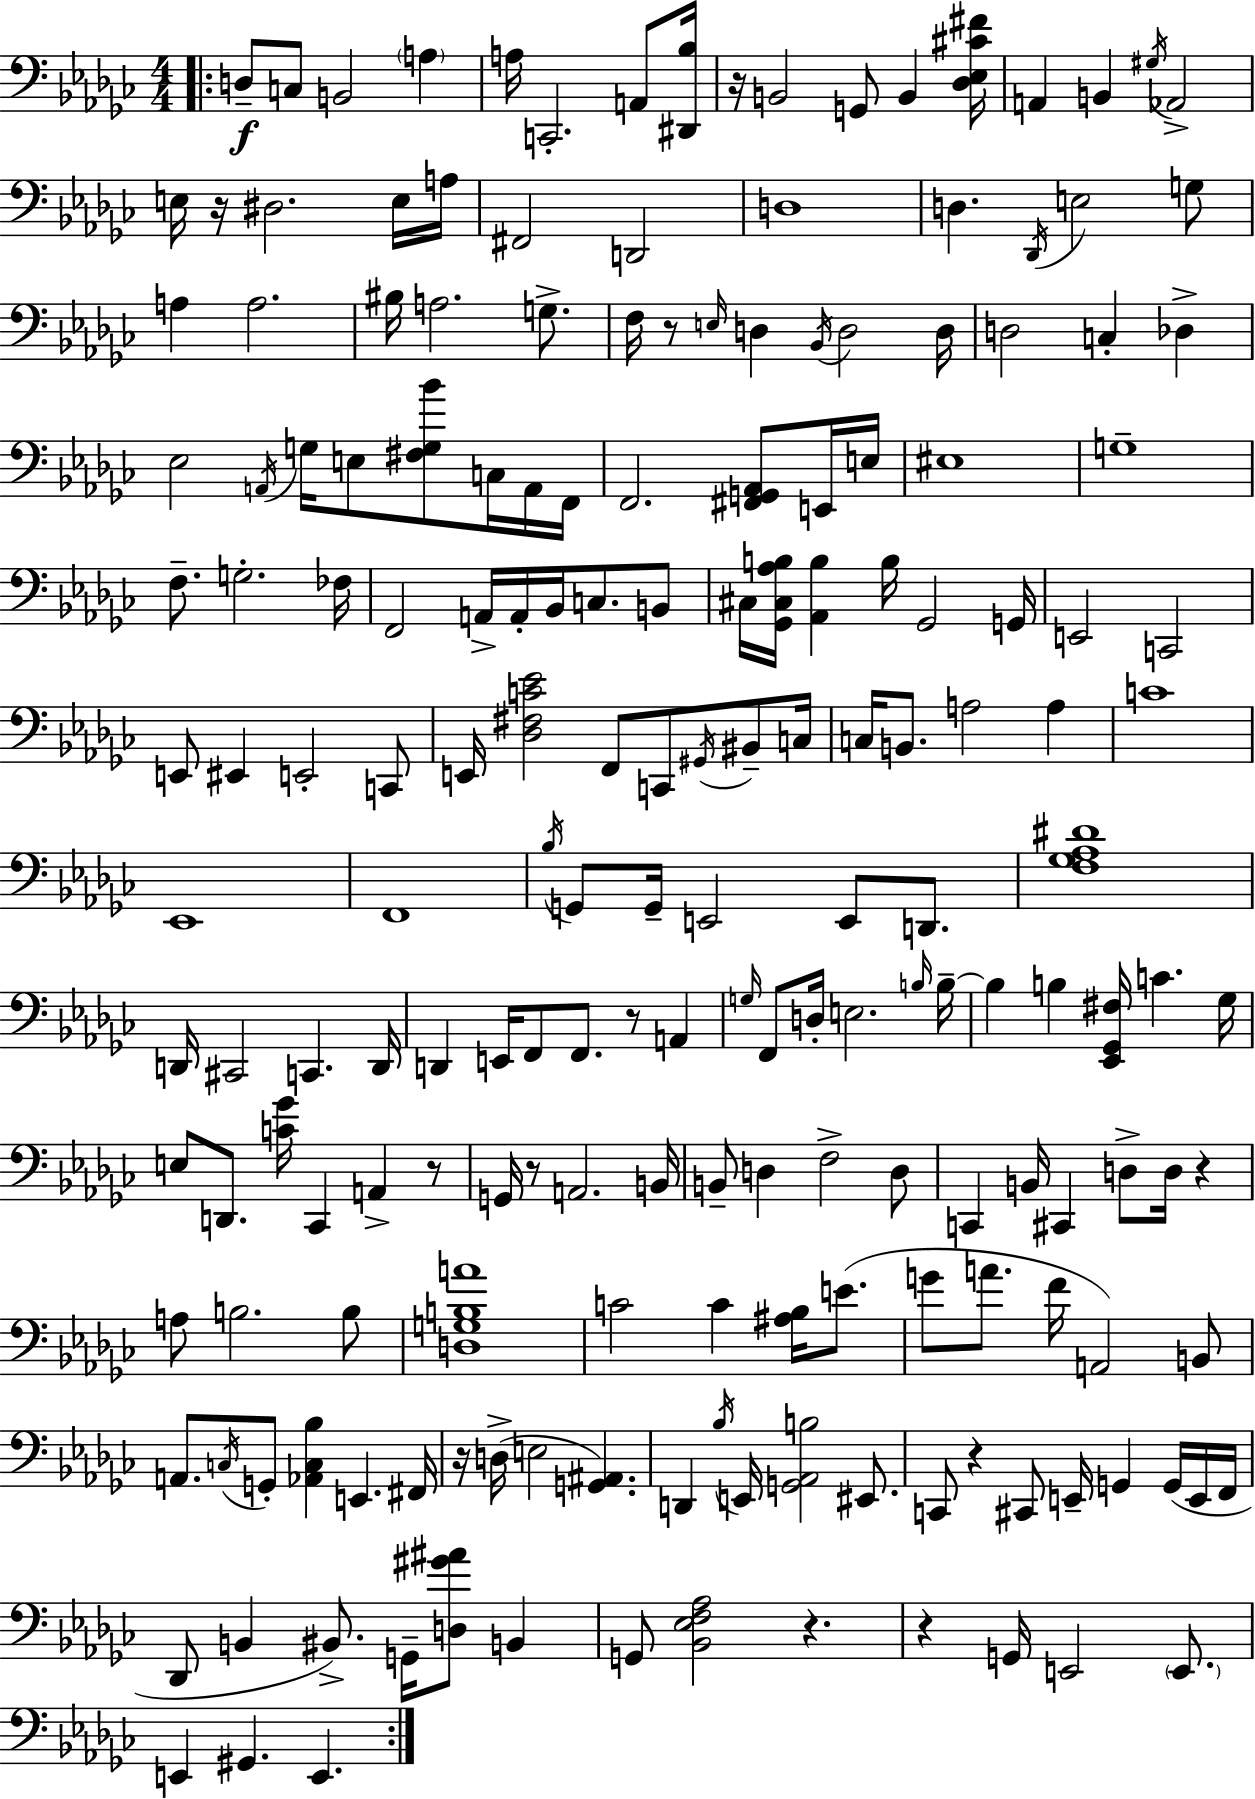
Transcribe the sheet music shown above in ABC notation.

X:1
T:
M:4/4
L:1/8
K:Ebm clef=bass
|: !f!!tenuto!=D, =C, =B,,4 =A,2 | =A,/2 .=C,,6 =A,, [^D,,B,]/2 | z/2 =B,,4 =G,, =B,,2 [D,E,^C^F]/2 | =A,,2 =B,,2 {/^G,/2} !accent!_A,,4 |
=E,/2 z/2 ^D,6 =E,/2 =A,/2 | ^F,,4 =D,,4 | =D,8 | =D,3 {/_D,,/2} =E,4 =G, |
=A,2 =A,6 | ^B,/2 =A,6 !accent!=G,3/2 | F,/2 z {=E,/2} =D,2 {/B,,/2} =D,4 =D,/2 | =D,4 .=C,2 !accent!_D,2 |
E,4 {/=A,,/2} =G,/2 =E, [^F,=G,B] =C,/2 =A,,/2 =F,,/2 | F,,6 [^F,,=G,,A,,] =E,,/2 =E,/2 | ^E,8 | !tenuto!=G,8 |
!tenuto!F,3/2 .=G,6 _F,/2 | F,,4 !accent!=A,,/2 .=A,,/2 B,,/2 =C,3/2 =B,, | ^C,/2 [G,,^C,A,=B,]/2 [A,,=B,]2 =B,/2 G,,4 =G,,/2 | =E,,4 =C,,4 |
=E,, ^E,,2 .=E,,4 =C,, | =E,,/2 [D,^F,=C_E]4 =F,, =C,, {/^G,,/2} !tenuto!^B,, =C,/2 | =C,/2 =B,,3/2 =A,4 =A,2 | =C8 |
E,,8 | F,,8 | {/B,/2} =G,, !tenuto!=G,,/2 =E,,4 =E,, =D,,3/2 | [F,G,A,^D]8 |
=D,,/2 ^C,,4 =C,,3 =D,,/2 | =D,,2 =E,,/2 F,, F,,3/2 z =A,,2 | {=G,/2} F,, .=D,/2 =E,6 {=B,/2} !tenuto!=B,/2- | =B,2 =B,2 [E,,G,,^F,]/2 =C3 G,/2 |
=E, =D,,3/2 [=CG]/2 _C,,2 !accent!=A,,2 z | =G,,/2 z =A,,6 =B,,/2 | !tenuto!=B,, =D,2 !accent!F,4 =D, | =C,,2 =B,,/2 ^C,,2 !accent!=D, =D,/2 z2 |
=A, =B,6 =B, | [=D,=G,=B,=A]8 | =C4 =C2 [^A,B,]/2 (=E3/2 | =G =A3/2 F/2 =A,,4) =B,, |
=A,,3/2 {/=C,/2} .=G,, [_A,,=C,B,]2 =E,,3 ^F,,/2 | z/2 (!accent!=D,/2 =E,4 [=G,,^A,,]3) | =D,,2 {/B,/2} =E,,/2 [=G,,A,,=B,]4 ^E,,3/2 | =C,, z2 ^C,, !tenuto!=E,,/2 =G,,2 (=G,,/2 =E,,/2 F,,/2 |
D,, =B,,2 !accent!^B,,3/2) !tenuto!=G,,/2 [=D,^G^A] =B,,2 | =G,, [B,,E,F,A,]4 z3 | z2 =G,,/2 =E,,4 =E,,3/2 | =E,,2 ^G,,3 =E,,3 :|